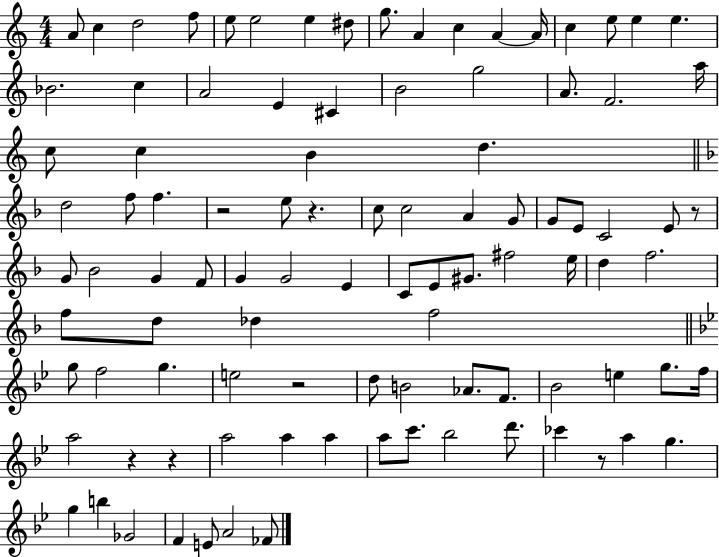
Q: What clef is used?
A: treble